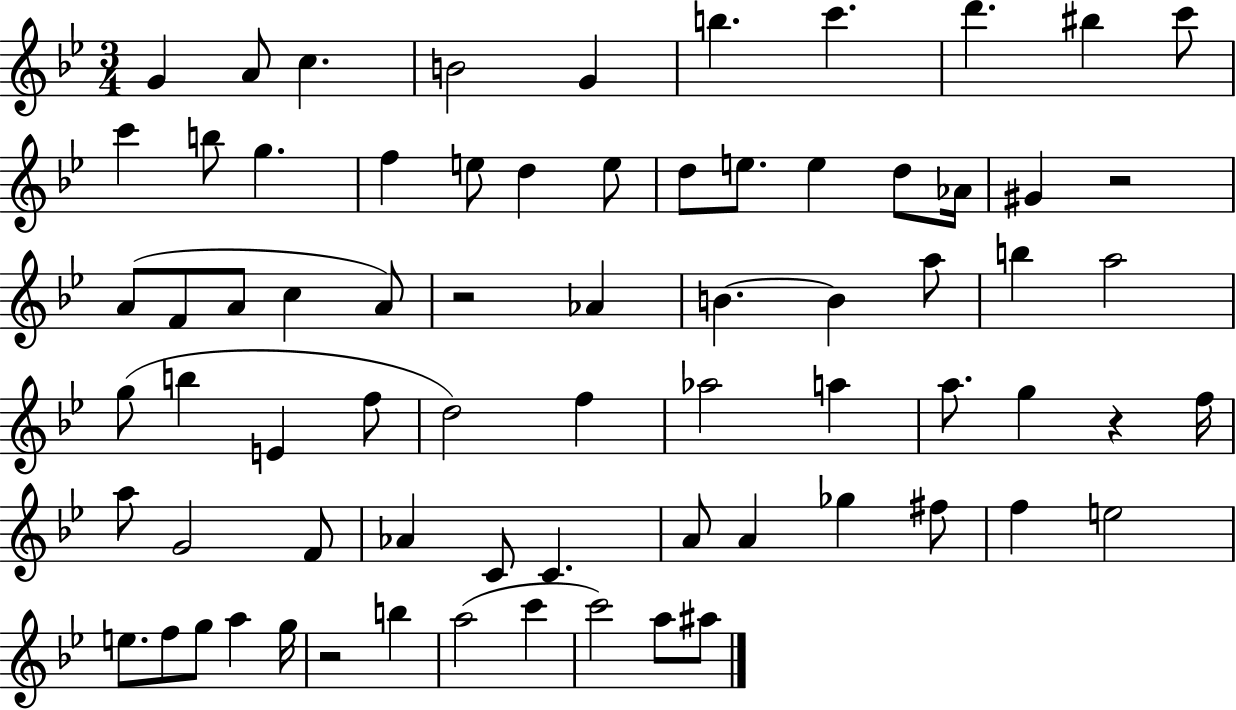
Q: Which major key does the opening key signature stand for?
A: Bb major